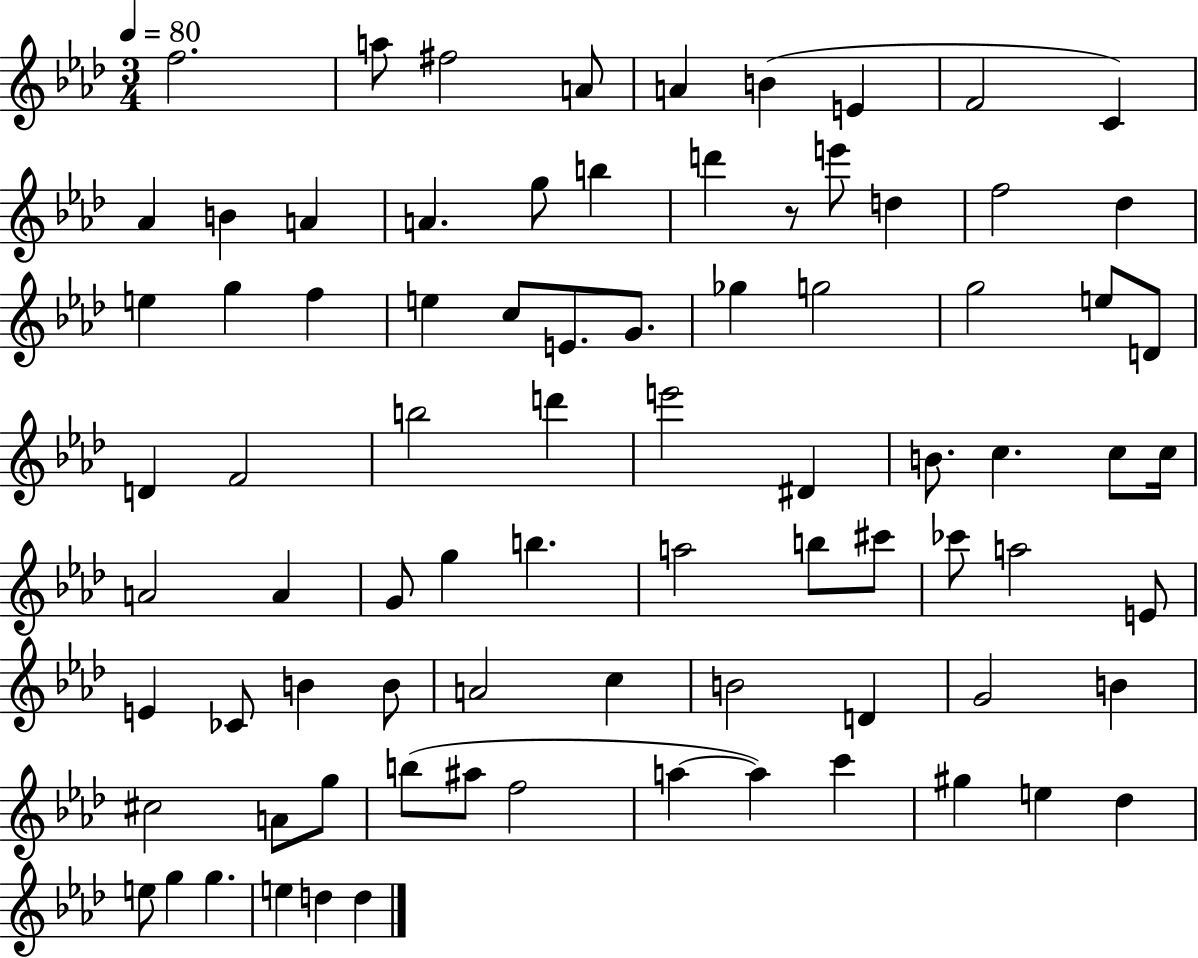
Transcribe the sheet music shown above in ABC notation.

X:1
T:
M:3/4
L:1/8
Q:1/4=80
K:Ab
f6 | =a ^f4 =A | =A2 (=B2 =E2 | F4 C2) |
A2 =B2 =A2 | =A3 g =b2 | =d'2 z =e' =d2 | f4 d2 |
=e2 g2 f2 | =e2 c =E3/2 G3/2 | _g2 =g4 | g4 =e =D |
=D2 F4 | =b4 =d'2 | =e'4 ^D2 | =B3/2 c3 c c/2 |
=A4 =A2 | G g2 =b3 | =a4 =b ^c' | _c' =a4 =E |
=E2 _C =B2 =B | =A4 c2 | =B4 =D2 | G4 =B2 |
^c4 =A g | (=b ^a f4 | =a2- =a2) c'2 | ^g2 =e2 d2 |
=e g2 g3 | =e2 =d2 =d2 |]